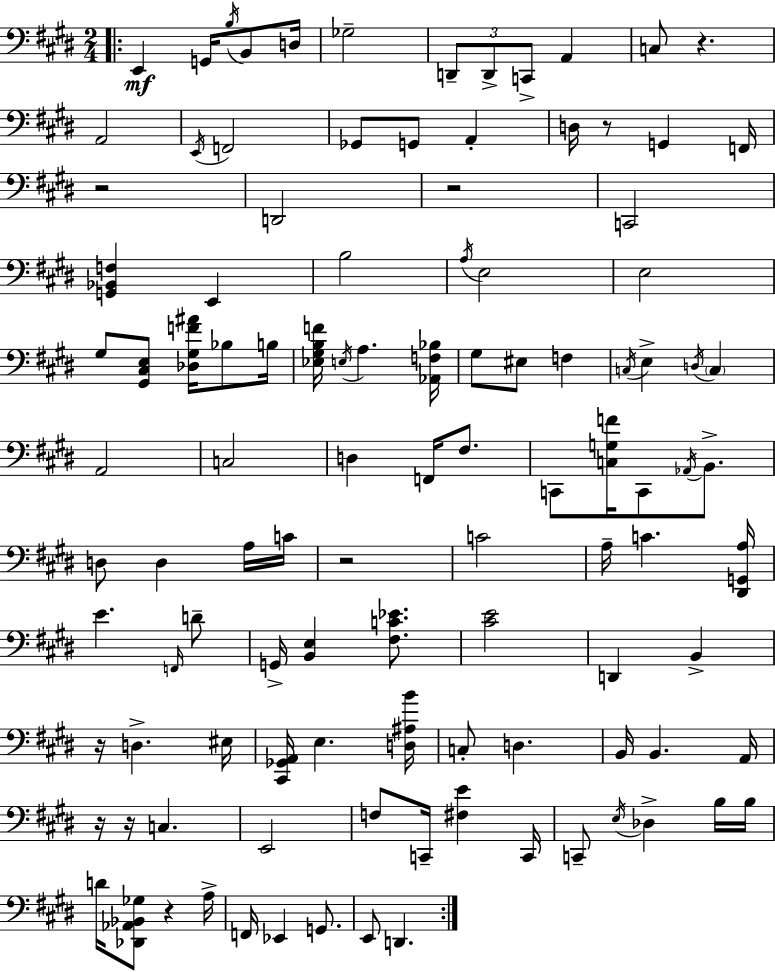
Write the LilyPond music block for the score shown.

{
  \clef bass
  \numericTimeSignature
  \time 2/4
  \key e \major
  \repeat volta 2 { \bar ".|:" e,4\mf g,16 \acciaccatura { b16 } b,8 d16 | ges2-- | \tuplet 3/2 { d,8-- d,8-> c,8-> } a,4 | c8 r4. | \break a,2 | \acciaccatura { e,16 } f,2 | ges,8 g,8 a,4-. | d16 r8 g,4 f,16 | \break r2 | d,2 | r2 | c,2 | \break <g, bes, f>4 e,4 | b2 | \acciaccatura { a16 } e2 | e2 | \break gis8 <gis, cis e>8 <des gis f' ais'>16 bes8 b16 | <ees gis b f'>16 \acciaccatura { e16 } a4. <aes, f bes>16 | gis8 eis8 f4 | \acciaccatura { c16 } e4-> \acciaccatura { d16 } \parenthesize c4 | \break a,2 | c2 | d4 f,16 fis8. | c,8 <c g f'>16 c,8 \acciaccatura { aes,16 } b,8.-> | \break d8 d4 a16 c'16 | r2 | c'2 | a16-- c'4. <dis, g, a>16 | \break e'4. \grace { f,16 } d'8-- | g,16-> <b, e>4 <fis c' ees'>8. | <cis' e'>2 | d,4 b,4-> | \break r16 d4.-> eis16 | <cis, ges, a,>16 e4. <d ais b'>16 | c8-. d4. | b,16 b,4. a,16 | \break r16 r16 c4. | e,2 | f8 c,16-- <fis e'>4 c,16 | c,8-- \acciaccatura { e16 } des4-> b16 b16 | \break d'16 <des, aes, bes, ges>8 r4 a16-> | f,16 ees,4 g,8. | e,8 d,4. | }
}